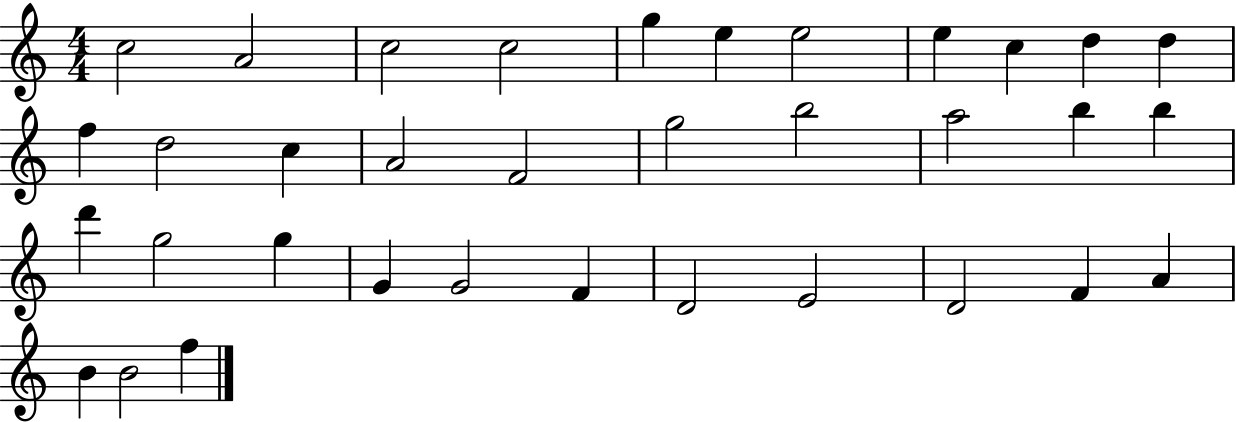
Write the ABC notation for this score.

X:1
T:
M:4/4
L:1/8
K:C
c4 A4 | c4 c4 | g2 e2 e4 | e2 c2 d2 d2 |
f2 d4 c2 | A4 F4 | g4 b4 | a4 b2 b2 |
d'2 g4 g2 | G2 G4 F2 | D4 E4 | D4 F2 A2 |
B2 B4 f2 |]